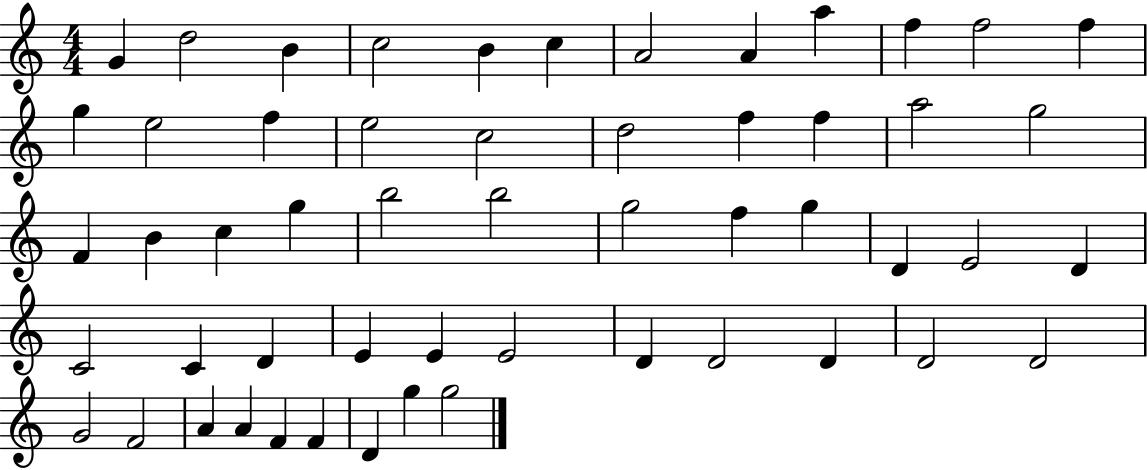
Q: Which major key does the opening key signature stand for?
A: C major